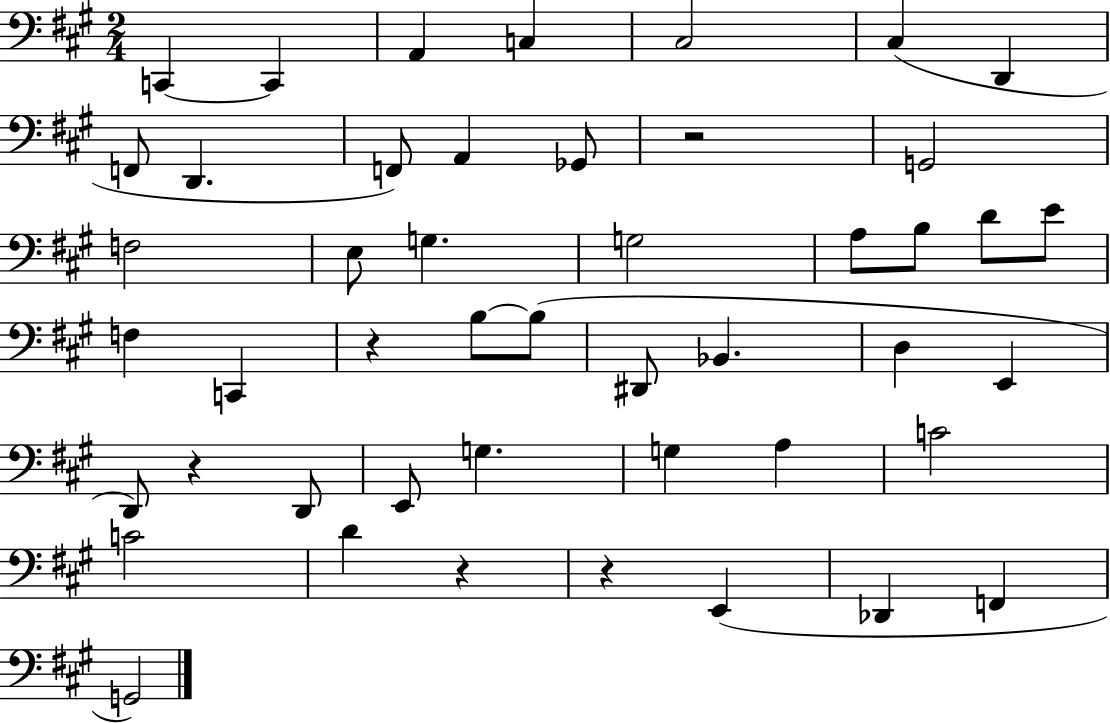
{
  \clef bass
  \numericTimeSignature
  \time 2/4
  \key a \major
  c,4~ c,4 | a,4 c4 | cis2 | cis4( d,4 | \break f,8 d,4. | f,8) a,4 ges,8 | r2 | g,2 | \break f2 | e8 g4. | g2 | a8 b8 d'8 e'8 | \break f4 c,4 | r4 b8~ b8( | dis,8 bes,4. | d4 e,4 | \break d,8) r4 d,8 | e,8 g4. | g4 a4 | c'2 | \break c'2 | d'4 r4 | r4 e,4( | des,4 f,4 | \break g,2) | \bar "|."
}